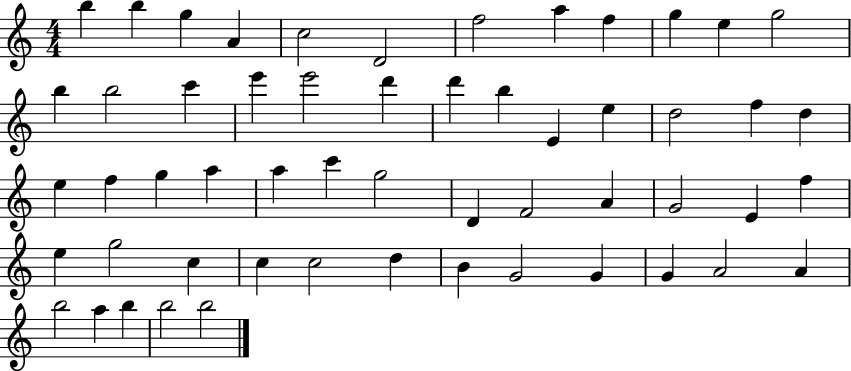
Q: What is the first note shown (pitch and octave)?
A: B5